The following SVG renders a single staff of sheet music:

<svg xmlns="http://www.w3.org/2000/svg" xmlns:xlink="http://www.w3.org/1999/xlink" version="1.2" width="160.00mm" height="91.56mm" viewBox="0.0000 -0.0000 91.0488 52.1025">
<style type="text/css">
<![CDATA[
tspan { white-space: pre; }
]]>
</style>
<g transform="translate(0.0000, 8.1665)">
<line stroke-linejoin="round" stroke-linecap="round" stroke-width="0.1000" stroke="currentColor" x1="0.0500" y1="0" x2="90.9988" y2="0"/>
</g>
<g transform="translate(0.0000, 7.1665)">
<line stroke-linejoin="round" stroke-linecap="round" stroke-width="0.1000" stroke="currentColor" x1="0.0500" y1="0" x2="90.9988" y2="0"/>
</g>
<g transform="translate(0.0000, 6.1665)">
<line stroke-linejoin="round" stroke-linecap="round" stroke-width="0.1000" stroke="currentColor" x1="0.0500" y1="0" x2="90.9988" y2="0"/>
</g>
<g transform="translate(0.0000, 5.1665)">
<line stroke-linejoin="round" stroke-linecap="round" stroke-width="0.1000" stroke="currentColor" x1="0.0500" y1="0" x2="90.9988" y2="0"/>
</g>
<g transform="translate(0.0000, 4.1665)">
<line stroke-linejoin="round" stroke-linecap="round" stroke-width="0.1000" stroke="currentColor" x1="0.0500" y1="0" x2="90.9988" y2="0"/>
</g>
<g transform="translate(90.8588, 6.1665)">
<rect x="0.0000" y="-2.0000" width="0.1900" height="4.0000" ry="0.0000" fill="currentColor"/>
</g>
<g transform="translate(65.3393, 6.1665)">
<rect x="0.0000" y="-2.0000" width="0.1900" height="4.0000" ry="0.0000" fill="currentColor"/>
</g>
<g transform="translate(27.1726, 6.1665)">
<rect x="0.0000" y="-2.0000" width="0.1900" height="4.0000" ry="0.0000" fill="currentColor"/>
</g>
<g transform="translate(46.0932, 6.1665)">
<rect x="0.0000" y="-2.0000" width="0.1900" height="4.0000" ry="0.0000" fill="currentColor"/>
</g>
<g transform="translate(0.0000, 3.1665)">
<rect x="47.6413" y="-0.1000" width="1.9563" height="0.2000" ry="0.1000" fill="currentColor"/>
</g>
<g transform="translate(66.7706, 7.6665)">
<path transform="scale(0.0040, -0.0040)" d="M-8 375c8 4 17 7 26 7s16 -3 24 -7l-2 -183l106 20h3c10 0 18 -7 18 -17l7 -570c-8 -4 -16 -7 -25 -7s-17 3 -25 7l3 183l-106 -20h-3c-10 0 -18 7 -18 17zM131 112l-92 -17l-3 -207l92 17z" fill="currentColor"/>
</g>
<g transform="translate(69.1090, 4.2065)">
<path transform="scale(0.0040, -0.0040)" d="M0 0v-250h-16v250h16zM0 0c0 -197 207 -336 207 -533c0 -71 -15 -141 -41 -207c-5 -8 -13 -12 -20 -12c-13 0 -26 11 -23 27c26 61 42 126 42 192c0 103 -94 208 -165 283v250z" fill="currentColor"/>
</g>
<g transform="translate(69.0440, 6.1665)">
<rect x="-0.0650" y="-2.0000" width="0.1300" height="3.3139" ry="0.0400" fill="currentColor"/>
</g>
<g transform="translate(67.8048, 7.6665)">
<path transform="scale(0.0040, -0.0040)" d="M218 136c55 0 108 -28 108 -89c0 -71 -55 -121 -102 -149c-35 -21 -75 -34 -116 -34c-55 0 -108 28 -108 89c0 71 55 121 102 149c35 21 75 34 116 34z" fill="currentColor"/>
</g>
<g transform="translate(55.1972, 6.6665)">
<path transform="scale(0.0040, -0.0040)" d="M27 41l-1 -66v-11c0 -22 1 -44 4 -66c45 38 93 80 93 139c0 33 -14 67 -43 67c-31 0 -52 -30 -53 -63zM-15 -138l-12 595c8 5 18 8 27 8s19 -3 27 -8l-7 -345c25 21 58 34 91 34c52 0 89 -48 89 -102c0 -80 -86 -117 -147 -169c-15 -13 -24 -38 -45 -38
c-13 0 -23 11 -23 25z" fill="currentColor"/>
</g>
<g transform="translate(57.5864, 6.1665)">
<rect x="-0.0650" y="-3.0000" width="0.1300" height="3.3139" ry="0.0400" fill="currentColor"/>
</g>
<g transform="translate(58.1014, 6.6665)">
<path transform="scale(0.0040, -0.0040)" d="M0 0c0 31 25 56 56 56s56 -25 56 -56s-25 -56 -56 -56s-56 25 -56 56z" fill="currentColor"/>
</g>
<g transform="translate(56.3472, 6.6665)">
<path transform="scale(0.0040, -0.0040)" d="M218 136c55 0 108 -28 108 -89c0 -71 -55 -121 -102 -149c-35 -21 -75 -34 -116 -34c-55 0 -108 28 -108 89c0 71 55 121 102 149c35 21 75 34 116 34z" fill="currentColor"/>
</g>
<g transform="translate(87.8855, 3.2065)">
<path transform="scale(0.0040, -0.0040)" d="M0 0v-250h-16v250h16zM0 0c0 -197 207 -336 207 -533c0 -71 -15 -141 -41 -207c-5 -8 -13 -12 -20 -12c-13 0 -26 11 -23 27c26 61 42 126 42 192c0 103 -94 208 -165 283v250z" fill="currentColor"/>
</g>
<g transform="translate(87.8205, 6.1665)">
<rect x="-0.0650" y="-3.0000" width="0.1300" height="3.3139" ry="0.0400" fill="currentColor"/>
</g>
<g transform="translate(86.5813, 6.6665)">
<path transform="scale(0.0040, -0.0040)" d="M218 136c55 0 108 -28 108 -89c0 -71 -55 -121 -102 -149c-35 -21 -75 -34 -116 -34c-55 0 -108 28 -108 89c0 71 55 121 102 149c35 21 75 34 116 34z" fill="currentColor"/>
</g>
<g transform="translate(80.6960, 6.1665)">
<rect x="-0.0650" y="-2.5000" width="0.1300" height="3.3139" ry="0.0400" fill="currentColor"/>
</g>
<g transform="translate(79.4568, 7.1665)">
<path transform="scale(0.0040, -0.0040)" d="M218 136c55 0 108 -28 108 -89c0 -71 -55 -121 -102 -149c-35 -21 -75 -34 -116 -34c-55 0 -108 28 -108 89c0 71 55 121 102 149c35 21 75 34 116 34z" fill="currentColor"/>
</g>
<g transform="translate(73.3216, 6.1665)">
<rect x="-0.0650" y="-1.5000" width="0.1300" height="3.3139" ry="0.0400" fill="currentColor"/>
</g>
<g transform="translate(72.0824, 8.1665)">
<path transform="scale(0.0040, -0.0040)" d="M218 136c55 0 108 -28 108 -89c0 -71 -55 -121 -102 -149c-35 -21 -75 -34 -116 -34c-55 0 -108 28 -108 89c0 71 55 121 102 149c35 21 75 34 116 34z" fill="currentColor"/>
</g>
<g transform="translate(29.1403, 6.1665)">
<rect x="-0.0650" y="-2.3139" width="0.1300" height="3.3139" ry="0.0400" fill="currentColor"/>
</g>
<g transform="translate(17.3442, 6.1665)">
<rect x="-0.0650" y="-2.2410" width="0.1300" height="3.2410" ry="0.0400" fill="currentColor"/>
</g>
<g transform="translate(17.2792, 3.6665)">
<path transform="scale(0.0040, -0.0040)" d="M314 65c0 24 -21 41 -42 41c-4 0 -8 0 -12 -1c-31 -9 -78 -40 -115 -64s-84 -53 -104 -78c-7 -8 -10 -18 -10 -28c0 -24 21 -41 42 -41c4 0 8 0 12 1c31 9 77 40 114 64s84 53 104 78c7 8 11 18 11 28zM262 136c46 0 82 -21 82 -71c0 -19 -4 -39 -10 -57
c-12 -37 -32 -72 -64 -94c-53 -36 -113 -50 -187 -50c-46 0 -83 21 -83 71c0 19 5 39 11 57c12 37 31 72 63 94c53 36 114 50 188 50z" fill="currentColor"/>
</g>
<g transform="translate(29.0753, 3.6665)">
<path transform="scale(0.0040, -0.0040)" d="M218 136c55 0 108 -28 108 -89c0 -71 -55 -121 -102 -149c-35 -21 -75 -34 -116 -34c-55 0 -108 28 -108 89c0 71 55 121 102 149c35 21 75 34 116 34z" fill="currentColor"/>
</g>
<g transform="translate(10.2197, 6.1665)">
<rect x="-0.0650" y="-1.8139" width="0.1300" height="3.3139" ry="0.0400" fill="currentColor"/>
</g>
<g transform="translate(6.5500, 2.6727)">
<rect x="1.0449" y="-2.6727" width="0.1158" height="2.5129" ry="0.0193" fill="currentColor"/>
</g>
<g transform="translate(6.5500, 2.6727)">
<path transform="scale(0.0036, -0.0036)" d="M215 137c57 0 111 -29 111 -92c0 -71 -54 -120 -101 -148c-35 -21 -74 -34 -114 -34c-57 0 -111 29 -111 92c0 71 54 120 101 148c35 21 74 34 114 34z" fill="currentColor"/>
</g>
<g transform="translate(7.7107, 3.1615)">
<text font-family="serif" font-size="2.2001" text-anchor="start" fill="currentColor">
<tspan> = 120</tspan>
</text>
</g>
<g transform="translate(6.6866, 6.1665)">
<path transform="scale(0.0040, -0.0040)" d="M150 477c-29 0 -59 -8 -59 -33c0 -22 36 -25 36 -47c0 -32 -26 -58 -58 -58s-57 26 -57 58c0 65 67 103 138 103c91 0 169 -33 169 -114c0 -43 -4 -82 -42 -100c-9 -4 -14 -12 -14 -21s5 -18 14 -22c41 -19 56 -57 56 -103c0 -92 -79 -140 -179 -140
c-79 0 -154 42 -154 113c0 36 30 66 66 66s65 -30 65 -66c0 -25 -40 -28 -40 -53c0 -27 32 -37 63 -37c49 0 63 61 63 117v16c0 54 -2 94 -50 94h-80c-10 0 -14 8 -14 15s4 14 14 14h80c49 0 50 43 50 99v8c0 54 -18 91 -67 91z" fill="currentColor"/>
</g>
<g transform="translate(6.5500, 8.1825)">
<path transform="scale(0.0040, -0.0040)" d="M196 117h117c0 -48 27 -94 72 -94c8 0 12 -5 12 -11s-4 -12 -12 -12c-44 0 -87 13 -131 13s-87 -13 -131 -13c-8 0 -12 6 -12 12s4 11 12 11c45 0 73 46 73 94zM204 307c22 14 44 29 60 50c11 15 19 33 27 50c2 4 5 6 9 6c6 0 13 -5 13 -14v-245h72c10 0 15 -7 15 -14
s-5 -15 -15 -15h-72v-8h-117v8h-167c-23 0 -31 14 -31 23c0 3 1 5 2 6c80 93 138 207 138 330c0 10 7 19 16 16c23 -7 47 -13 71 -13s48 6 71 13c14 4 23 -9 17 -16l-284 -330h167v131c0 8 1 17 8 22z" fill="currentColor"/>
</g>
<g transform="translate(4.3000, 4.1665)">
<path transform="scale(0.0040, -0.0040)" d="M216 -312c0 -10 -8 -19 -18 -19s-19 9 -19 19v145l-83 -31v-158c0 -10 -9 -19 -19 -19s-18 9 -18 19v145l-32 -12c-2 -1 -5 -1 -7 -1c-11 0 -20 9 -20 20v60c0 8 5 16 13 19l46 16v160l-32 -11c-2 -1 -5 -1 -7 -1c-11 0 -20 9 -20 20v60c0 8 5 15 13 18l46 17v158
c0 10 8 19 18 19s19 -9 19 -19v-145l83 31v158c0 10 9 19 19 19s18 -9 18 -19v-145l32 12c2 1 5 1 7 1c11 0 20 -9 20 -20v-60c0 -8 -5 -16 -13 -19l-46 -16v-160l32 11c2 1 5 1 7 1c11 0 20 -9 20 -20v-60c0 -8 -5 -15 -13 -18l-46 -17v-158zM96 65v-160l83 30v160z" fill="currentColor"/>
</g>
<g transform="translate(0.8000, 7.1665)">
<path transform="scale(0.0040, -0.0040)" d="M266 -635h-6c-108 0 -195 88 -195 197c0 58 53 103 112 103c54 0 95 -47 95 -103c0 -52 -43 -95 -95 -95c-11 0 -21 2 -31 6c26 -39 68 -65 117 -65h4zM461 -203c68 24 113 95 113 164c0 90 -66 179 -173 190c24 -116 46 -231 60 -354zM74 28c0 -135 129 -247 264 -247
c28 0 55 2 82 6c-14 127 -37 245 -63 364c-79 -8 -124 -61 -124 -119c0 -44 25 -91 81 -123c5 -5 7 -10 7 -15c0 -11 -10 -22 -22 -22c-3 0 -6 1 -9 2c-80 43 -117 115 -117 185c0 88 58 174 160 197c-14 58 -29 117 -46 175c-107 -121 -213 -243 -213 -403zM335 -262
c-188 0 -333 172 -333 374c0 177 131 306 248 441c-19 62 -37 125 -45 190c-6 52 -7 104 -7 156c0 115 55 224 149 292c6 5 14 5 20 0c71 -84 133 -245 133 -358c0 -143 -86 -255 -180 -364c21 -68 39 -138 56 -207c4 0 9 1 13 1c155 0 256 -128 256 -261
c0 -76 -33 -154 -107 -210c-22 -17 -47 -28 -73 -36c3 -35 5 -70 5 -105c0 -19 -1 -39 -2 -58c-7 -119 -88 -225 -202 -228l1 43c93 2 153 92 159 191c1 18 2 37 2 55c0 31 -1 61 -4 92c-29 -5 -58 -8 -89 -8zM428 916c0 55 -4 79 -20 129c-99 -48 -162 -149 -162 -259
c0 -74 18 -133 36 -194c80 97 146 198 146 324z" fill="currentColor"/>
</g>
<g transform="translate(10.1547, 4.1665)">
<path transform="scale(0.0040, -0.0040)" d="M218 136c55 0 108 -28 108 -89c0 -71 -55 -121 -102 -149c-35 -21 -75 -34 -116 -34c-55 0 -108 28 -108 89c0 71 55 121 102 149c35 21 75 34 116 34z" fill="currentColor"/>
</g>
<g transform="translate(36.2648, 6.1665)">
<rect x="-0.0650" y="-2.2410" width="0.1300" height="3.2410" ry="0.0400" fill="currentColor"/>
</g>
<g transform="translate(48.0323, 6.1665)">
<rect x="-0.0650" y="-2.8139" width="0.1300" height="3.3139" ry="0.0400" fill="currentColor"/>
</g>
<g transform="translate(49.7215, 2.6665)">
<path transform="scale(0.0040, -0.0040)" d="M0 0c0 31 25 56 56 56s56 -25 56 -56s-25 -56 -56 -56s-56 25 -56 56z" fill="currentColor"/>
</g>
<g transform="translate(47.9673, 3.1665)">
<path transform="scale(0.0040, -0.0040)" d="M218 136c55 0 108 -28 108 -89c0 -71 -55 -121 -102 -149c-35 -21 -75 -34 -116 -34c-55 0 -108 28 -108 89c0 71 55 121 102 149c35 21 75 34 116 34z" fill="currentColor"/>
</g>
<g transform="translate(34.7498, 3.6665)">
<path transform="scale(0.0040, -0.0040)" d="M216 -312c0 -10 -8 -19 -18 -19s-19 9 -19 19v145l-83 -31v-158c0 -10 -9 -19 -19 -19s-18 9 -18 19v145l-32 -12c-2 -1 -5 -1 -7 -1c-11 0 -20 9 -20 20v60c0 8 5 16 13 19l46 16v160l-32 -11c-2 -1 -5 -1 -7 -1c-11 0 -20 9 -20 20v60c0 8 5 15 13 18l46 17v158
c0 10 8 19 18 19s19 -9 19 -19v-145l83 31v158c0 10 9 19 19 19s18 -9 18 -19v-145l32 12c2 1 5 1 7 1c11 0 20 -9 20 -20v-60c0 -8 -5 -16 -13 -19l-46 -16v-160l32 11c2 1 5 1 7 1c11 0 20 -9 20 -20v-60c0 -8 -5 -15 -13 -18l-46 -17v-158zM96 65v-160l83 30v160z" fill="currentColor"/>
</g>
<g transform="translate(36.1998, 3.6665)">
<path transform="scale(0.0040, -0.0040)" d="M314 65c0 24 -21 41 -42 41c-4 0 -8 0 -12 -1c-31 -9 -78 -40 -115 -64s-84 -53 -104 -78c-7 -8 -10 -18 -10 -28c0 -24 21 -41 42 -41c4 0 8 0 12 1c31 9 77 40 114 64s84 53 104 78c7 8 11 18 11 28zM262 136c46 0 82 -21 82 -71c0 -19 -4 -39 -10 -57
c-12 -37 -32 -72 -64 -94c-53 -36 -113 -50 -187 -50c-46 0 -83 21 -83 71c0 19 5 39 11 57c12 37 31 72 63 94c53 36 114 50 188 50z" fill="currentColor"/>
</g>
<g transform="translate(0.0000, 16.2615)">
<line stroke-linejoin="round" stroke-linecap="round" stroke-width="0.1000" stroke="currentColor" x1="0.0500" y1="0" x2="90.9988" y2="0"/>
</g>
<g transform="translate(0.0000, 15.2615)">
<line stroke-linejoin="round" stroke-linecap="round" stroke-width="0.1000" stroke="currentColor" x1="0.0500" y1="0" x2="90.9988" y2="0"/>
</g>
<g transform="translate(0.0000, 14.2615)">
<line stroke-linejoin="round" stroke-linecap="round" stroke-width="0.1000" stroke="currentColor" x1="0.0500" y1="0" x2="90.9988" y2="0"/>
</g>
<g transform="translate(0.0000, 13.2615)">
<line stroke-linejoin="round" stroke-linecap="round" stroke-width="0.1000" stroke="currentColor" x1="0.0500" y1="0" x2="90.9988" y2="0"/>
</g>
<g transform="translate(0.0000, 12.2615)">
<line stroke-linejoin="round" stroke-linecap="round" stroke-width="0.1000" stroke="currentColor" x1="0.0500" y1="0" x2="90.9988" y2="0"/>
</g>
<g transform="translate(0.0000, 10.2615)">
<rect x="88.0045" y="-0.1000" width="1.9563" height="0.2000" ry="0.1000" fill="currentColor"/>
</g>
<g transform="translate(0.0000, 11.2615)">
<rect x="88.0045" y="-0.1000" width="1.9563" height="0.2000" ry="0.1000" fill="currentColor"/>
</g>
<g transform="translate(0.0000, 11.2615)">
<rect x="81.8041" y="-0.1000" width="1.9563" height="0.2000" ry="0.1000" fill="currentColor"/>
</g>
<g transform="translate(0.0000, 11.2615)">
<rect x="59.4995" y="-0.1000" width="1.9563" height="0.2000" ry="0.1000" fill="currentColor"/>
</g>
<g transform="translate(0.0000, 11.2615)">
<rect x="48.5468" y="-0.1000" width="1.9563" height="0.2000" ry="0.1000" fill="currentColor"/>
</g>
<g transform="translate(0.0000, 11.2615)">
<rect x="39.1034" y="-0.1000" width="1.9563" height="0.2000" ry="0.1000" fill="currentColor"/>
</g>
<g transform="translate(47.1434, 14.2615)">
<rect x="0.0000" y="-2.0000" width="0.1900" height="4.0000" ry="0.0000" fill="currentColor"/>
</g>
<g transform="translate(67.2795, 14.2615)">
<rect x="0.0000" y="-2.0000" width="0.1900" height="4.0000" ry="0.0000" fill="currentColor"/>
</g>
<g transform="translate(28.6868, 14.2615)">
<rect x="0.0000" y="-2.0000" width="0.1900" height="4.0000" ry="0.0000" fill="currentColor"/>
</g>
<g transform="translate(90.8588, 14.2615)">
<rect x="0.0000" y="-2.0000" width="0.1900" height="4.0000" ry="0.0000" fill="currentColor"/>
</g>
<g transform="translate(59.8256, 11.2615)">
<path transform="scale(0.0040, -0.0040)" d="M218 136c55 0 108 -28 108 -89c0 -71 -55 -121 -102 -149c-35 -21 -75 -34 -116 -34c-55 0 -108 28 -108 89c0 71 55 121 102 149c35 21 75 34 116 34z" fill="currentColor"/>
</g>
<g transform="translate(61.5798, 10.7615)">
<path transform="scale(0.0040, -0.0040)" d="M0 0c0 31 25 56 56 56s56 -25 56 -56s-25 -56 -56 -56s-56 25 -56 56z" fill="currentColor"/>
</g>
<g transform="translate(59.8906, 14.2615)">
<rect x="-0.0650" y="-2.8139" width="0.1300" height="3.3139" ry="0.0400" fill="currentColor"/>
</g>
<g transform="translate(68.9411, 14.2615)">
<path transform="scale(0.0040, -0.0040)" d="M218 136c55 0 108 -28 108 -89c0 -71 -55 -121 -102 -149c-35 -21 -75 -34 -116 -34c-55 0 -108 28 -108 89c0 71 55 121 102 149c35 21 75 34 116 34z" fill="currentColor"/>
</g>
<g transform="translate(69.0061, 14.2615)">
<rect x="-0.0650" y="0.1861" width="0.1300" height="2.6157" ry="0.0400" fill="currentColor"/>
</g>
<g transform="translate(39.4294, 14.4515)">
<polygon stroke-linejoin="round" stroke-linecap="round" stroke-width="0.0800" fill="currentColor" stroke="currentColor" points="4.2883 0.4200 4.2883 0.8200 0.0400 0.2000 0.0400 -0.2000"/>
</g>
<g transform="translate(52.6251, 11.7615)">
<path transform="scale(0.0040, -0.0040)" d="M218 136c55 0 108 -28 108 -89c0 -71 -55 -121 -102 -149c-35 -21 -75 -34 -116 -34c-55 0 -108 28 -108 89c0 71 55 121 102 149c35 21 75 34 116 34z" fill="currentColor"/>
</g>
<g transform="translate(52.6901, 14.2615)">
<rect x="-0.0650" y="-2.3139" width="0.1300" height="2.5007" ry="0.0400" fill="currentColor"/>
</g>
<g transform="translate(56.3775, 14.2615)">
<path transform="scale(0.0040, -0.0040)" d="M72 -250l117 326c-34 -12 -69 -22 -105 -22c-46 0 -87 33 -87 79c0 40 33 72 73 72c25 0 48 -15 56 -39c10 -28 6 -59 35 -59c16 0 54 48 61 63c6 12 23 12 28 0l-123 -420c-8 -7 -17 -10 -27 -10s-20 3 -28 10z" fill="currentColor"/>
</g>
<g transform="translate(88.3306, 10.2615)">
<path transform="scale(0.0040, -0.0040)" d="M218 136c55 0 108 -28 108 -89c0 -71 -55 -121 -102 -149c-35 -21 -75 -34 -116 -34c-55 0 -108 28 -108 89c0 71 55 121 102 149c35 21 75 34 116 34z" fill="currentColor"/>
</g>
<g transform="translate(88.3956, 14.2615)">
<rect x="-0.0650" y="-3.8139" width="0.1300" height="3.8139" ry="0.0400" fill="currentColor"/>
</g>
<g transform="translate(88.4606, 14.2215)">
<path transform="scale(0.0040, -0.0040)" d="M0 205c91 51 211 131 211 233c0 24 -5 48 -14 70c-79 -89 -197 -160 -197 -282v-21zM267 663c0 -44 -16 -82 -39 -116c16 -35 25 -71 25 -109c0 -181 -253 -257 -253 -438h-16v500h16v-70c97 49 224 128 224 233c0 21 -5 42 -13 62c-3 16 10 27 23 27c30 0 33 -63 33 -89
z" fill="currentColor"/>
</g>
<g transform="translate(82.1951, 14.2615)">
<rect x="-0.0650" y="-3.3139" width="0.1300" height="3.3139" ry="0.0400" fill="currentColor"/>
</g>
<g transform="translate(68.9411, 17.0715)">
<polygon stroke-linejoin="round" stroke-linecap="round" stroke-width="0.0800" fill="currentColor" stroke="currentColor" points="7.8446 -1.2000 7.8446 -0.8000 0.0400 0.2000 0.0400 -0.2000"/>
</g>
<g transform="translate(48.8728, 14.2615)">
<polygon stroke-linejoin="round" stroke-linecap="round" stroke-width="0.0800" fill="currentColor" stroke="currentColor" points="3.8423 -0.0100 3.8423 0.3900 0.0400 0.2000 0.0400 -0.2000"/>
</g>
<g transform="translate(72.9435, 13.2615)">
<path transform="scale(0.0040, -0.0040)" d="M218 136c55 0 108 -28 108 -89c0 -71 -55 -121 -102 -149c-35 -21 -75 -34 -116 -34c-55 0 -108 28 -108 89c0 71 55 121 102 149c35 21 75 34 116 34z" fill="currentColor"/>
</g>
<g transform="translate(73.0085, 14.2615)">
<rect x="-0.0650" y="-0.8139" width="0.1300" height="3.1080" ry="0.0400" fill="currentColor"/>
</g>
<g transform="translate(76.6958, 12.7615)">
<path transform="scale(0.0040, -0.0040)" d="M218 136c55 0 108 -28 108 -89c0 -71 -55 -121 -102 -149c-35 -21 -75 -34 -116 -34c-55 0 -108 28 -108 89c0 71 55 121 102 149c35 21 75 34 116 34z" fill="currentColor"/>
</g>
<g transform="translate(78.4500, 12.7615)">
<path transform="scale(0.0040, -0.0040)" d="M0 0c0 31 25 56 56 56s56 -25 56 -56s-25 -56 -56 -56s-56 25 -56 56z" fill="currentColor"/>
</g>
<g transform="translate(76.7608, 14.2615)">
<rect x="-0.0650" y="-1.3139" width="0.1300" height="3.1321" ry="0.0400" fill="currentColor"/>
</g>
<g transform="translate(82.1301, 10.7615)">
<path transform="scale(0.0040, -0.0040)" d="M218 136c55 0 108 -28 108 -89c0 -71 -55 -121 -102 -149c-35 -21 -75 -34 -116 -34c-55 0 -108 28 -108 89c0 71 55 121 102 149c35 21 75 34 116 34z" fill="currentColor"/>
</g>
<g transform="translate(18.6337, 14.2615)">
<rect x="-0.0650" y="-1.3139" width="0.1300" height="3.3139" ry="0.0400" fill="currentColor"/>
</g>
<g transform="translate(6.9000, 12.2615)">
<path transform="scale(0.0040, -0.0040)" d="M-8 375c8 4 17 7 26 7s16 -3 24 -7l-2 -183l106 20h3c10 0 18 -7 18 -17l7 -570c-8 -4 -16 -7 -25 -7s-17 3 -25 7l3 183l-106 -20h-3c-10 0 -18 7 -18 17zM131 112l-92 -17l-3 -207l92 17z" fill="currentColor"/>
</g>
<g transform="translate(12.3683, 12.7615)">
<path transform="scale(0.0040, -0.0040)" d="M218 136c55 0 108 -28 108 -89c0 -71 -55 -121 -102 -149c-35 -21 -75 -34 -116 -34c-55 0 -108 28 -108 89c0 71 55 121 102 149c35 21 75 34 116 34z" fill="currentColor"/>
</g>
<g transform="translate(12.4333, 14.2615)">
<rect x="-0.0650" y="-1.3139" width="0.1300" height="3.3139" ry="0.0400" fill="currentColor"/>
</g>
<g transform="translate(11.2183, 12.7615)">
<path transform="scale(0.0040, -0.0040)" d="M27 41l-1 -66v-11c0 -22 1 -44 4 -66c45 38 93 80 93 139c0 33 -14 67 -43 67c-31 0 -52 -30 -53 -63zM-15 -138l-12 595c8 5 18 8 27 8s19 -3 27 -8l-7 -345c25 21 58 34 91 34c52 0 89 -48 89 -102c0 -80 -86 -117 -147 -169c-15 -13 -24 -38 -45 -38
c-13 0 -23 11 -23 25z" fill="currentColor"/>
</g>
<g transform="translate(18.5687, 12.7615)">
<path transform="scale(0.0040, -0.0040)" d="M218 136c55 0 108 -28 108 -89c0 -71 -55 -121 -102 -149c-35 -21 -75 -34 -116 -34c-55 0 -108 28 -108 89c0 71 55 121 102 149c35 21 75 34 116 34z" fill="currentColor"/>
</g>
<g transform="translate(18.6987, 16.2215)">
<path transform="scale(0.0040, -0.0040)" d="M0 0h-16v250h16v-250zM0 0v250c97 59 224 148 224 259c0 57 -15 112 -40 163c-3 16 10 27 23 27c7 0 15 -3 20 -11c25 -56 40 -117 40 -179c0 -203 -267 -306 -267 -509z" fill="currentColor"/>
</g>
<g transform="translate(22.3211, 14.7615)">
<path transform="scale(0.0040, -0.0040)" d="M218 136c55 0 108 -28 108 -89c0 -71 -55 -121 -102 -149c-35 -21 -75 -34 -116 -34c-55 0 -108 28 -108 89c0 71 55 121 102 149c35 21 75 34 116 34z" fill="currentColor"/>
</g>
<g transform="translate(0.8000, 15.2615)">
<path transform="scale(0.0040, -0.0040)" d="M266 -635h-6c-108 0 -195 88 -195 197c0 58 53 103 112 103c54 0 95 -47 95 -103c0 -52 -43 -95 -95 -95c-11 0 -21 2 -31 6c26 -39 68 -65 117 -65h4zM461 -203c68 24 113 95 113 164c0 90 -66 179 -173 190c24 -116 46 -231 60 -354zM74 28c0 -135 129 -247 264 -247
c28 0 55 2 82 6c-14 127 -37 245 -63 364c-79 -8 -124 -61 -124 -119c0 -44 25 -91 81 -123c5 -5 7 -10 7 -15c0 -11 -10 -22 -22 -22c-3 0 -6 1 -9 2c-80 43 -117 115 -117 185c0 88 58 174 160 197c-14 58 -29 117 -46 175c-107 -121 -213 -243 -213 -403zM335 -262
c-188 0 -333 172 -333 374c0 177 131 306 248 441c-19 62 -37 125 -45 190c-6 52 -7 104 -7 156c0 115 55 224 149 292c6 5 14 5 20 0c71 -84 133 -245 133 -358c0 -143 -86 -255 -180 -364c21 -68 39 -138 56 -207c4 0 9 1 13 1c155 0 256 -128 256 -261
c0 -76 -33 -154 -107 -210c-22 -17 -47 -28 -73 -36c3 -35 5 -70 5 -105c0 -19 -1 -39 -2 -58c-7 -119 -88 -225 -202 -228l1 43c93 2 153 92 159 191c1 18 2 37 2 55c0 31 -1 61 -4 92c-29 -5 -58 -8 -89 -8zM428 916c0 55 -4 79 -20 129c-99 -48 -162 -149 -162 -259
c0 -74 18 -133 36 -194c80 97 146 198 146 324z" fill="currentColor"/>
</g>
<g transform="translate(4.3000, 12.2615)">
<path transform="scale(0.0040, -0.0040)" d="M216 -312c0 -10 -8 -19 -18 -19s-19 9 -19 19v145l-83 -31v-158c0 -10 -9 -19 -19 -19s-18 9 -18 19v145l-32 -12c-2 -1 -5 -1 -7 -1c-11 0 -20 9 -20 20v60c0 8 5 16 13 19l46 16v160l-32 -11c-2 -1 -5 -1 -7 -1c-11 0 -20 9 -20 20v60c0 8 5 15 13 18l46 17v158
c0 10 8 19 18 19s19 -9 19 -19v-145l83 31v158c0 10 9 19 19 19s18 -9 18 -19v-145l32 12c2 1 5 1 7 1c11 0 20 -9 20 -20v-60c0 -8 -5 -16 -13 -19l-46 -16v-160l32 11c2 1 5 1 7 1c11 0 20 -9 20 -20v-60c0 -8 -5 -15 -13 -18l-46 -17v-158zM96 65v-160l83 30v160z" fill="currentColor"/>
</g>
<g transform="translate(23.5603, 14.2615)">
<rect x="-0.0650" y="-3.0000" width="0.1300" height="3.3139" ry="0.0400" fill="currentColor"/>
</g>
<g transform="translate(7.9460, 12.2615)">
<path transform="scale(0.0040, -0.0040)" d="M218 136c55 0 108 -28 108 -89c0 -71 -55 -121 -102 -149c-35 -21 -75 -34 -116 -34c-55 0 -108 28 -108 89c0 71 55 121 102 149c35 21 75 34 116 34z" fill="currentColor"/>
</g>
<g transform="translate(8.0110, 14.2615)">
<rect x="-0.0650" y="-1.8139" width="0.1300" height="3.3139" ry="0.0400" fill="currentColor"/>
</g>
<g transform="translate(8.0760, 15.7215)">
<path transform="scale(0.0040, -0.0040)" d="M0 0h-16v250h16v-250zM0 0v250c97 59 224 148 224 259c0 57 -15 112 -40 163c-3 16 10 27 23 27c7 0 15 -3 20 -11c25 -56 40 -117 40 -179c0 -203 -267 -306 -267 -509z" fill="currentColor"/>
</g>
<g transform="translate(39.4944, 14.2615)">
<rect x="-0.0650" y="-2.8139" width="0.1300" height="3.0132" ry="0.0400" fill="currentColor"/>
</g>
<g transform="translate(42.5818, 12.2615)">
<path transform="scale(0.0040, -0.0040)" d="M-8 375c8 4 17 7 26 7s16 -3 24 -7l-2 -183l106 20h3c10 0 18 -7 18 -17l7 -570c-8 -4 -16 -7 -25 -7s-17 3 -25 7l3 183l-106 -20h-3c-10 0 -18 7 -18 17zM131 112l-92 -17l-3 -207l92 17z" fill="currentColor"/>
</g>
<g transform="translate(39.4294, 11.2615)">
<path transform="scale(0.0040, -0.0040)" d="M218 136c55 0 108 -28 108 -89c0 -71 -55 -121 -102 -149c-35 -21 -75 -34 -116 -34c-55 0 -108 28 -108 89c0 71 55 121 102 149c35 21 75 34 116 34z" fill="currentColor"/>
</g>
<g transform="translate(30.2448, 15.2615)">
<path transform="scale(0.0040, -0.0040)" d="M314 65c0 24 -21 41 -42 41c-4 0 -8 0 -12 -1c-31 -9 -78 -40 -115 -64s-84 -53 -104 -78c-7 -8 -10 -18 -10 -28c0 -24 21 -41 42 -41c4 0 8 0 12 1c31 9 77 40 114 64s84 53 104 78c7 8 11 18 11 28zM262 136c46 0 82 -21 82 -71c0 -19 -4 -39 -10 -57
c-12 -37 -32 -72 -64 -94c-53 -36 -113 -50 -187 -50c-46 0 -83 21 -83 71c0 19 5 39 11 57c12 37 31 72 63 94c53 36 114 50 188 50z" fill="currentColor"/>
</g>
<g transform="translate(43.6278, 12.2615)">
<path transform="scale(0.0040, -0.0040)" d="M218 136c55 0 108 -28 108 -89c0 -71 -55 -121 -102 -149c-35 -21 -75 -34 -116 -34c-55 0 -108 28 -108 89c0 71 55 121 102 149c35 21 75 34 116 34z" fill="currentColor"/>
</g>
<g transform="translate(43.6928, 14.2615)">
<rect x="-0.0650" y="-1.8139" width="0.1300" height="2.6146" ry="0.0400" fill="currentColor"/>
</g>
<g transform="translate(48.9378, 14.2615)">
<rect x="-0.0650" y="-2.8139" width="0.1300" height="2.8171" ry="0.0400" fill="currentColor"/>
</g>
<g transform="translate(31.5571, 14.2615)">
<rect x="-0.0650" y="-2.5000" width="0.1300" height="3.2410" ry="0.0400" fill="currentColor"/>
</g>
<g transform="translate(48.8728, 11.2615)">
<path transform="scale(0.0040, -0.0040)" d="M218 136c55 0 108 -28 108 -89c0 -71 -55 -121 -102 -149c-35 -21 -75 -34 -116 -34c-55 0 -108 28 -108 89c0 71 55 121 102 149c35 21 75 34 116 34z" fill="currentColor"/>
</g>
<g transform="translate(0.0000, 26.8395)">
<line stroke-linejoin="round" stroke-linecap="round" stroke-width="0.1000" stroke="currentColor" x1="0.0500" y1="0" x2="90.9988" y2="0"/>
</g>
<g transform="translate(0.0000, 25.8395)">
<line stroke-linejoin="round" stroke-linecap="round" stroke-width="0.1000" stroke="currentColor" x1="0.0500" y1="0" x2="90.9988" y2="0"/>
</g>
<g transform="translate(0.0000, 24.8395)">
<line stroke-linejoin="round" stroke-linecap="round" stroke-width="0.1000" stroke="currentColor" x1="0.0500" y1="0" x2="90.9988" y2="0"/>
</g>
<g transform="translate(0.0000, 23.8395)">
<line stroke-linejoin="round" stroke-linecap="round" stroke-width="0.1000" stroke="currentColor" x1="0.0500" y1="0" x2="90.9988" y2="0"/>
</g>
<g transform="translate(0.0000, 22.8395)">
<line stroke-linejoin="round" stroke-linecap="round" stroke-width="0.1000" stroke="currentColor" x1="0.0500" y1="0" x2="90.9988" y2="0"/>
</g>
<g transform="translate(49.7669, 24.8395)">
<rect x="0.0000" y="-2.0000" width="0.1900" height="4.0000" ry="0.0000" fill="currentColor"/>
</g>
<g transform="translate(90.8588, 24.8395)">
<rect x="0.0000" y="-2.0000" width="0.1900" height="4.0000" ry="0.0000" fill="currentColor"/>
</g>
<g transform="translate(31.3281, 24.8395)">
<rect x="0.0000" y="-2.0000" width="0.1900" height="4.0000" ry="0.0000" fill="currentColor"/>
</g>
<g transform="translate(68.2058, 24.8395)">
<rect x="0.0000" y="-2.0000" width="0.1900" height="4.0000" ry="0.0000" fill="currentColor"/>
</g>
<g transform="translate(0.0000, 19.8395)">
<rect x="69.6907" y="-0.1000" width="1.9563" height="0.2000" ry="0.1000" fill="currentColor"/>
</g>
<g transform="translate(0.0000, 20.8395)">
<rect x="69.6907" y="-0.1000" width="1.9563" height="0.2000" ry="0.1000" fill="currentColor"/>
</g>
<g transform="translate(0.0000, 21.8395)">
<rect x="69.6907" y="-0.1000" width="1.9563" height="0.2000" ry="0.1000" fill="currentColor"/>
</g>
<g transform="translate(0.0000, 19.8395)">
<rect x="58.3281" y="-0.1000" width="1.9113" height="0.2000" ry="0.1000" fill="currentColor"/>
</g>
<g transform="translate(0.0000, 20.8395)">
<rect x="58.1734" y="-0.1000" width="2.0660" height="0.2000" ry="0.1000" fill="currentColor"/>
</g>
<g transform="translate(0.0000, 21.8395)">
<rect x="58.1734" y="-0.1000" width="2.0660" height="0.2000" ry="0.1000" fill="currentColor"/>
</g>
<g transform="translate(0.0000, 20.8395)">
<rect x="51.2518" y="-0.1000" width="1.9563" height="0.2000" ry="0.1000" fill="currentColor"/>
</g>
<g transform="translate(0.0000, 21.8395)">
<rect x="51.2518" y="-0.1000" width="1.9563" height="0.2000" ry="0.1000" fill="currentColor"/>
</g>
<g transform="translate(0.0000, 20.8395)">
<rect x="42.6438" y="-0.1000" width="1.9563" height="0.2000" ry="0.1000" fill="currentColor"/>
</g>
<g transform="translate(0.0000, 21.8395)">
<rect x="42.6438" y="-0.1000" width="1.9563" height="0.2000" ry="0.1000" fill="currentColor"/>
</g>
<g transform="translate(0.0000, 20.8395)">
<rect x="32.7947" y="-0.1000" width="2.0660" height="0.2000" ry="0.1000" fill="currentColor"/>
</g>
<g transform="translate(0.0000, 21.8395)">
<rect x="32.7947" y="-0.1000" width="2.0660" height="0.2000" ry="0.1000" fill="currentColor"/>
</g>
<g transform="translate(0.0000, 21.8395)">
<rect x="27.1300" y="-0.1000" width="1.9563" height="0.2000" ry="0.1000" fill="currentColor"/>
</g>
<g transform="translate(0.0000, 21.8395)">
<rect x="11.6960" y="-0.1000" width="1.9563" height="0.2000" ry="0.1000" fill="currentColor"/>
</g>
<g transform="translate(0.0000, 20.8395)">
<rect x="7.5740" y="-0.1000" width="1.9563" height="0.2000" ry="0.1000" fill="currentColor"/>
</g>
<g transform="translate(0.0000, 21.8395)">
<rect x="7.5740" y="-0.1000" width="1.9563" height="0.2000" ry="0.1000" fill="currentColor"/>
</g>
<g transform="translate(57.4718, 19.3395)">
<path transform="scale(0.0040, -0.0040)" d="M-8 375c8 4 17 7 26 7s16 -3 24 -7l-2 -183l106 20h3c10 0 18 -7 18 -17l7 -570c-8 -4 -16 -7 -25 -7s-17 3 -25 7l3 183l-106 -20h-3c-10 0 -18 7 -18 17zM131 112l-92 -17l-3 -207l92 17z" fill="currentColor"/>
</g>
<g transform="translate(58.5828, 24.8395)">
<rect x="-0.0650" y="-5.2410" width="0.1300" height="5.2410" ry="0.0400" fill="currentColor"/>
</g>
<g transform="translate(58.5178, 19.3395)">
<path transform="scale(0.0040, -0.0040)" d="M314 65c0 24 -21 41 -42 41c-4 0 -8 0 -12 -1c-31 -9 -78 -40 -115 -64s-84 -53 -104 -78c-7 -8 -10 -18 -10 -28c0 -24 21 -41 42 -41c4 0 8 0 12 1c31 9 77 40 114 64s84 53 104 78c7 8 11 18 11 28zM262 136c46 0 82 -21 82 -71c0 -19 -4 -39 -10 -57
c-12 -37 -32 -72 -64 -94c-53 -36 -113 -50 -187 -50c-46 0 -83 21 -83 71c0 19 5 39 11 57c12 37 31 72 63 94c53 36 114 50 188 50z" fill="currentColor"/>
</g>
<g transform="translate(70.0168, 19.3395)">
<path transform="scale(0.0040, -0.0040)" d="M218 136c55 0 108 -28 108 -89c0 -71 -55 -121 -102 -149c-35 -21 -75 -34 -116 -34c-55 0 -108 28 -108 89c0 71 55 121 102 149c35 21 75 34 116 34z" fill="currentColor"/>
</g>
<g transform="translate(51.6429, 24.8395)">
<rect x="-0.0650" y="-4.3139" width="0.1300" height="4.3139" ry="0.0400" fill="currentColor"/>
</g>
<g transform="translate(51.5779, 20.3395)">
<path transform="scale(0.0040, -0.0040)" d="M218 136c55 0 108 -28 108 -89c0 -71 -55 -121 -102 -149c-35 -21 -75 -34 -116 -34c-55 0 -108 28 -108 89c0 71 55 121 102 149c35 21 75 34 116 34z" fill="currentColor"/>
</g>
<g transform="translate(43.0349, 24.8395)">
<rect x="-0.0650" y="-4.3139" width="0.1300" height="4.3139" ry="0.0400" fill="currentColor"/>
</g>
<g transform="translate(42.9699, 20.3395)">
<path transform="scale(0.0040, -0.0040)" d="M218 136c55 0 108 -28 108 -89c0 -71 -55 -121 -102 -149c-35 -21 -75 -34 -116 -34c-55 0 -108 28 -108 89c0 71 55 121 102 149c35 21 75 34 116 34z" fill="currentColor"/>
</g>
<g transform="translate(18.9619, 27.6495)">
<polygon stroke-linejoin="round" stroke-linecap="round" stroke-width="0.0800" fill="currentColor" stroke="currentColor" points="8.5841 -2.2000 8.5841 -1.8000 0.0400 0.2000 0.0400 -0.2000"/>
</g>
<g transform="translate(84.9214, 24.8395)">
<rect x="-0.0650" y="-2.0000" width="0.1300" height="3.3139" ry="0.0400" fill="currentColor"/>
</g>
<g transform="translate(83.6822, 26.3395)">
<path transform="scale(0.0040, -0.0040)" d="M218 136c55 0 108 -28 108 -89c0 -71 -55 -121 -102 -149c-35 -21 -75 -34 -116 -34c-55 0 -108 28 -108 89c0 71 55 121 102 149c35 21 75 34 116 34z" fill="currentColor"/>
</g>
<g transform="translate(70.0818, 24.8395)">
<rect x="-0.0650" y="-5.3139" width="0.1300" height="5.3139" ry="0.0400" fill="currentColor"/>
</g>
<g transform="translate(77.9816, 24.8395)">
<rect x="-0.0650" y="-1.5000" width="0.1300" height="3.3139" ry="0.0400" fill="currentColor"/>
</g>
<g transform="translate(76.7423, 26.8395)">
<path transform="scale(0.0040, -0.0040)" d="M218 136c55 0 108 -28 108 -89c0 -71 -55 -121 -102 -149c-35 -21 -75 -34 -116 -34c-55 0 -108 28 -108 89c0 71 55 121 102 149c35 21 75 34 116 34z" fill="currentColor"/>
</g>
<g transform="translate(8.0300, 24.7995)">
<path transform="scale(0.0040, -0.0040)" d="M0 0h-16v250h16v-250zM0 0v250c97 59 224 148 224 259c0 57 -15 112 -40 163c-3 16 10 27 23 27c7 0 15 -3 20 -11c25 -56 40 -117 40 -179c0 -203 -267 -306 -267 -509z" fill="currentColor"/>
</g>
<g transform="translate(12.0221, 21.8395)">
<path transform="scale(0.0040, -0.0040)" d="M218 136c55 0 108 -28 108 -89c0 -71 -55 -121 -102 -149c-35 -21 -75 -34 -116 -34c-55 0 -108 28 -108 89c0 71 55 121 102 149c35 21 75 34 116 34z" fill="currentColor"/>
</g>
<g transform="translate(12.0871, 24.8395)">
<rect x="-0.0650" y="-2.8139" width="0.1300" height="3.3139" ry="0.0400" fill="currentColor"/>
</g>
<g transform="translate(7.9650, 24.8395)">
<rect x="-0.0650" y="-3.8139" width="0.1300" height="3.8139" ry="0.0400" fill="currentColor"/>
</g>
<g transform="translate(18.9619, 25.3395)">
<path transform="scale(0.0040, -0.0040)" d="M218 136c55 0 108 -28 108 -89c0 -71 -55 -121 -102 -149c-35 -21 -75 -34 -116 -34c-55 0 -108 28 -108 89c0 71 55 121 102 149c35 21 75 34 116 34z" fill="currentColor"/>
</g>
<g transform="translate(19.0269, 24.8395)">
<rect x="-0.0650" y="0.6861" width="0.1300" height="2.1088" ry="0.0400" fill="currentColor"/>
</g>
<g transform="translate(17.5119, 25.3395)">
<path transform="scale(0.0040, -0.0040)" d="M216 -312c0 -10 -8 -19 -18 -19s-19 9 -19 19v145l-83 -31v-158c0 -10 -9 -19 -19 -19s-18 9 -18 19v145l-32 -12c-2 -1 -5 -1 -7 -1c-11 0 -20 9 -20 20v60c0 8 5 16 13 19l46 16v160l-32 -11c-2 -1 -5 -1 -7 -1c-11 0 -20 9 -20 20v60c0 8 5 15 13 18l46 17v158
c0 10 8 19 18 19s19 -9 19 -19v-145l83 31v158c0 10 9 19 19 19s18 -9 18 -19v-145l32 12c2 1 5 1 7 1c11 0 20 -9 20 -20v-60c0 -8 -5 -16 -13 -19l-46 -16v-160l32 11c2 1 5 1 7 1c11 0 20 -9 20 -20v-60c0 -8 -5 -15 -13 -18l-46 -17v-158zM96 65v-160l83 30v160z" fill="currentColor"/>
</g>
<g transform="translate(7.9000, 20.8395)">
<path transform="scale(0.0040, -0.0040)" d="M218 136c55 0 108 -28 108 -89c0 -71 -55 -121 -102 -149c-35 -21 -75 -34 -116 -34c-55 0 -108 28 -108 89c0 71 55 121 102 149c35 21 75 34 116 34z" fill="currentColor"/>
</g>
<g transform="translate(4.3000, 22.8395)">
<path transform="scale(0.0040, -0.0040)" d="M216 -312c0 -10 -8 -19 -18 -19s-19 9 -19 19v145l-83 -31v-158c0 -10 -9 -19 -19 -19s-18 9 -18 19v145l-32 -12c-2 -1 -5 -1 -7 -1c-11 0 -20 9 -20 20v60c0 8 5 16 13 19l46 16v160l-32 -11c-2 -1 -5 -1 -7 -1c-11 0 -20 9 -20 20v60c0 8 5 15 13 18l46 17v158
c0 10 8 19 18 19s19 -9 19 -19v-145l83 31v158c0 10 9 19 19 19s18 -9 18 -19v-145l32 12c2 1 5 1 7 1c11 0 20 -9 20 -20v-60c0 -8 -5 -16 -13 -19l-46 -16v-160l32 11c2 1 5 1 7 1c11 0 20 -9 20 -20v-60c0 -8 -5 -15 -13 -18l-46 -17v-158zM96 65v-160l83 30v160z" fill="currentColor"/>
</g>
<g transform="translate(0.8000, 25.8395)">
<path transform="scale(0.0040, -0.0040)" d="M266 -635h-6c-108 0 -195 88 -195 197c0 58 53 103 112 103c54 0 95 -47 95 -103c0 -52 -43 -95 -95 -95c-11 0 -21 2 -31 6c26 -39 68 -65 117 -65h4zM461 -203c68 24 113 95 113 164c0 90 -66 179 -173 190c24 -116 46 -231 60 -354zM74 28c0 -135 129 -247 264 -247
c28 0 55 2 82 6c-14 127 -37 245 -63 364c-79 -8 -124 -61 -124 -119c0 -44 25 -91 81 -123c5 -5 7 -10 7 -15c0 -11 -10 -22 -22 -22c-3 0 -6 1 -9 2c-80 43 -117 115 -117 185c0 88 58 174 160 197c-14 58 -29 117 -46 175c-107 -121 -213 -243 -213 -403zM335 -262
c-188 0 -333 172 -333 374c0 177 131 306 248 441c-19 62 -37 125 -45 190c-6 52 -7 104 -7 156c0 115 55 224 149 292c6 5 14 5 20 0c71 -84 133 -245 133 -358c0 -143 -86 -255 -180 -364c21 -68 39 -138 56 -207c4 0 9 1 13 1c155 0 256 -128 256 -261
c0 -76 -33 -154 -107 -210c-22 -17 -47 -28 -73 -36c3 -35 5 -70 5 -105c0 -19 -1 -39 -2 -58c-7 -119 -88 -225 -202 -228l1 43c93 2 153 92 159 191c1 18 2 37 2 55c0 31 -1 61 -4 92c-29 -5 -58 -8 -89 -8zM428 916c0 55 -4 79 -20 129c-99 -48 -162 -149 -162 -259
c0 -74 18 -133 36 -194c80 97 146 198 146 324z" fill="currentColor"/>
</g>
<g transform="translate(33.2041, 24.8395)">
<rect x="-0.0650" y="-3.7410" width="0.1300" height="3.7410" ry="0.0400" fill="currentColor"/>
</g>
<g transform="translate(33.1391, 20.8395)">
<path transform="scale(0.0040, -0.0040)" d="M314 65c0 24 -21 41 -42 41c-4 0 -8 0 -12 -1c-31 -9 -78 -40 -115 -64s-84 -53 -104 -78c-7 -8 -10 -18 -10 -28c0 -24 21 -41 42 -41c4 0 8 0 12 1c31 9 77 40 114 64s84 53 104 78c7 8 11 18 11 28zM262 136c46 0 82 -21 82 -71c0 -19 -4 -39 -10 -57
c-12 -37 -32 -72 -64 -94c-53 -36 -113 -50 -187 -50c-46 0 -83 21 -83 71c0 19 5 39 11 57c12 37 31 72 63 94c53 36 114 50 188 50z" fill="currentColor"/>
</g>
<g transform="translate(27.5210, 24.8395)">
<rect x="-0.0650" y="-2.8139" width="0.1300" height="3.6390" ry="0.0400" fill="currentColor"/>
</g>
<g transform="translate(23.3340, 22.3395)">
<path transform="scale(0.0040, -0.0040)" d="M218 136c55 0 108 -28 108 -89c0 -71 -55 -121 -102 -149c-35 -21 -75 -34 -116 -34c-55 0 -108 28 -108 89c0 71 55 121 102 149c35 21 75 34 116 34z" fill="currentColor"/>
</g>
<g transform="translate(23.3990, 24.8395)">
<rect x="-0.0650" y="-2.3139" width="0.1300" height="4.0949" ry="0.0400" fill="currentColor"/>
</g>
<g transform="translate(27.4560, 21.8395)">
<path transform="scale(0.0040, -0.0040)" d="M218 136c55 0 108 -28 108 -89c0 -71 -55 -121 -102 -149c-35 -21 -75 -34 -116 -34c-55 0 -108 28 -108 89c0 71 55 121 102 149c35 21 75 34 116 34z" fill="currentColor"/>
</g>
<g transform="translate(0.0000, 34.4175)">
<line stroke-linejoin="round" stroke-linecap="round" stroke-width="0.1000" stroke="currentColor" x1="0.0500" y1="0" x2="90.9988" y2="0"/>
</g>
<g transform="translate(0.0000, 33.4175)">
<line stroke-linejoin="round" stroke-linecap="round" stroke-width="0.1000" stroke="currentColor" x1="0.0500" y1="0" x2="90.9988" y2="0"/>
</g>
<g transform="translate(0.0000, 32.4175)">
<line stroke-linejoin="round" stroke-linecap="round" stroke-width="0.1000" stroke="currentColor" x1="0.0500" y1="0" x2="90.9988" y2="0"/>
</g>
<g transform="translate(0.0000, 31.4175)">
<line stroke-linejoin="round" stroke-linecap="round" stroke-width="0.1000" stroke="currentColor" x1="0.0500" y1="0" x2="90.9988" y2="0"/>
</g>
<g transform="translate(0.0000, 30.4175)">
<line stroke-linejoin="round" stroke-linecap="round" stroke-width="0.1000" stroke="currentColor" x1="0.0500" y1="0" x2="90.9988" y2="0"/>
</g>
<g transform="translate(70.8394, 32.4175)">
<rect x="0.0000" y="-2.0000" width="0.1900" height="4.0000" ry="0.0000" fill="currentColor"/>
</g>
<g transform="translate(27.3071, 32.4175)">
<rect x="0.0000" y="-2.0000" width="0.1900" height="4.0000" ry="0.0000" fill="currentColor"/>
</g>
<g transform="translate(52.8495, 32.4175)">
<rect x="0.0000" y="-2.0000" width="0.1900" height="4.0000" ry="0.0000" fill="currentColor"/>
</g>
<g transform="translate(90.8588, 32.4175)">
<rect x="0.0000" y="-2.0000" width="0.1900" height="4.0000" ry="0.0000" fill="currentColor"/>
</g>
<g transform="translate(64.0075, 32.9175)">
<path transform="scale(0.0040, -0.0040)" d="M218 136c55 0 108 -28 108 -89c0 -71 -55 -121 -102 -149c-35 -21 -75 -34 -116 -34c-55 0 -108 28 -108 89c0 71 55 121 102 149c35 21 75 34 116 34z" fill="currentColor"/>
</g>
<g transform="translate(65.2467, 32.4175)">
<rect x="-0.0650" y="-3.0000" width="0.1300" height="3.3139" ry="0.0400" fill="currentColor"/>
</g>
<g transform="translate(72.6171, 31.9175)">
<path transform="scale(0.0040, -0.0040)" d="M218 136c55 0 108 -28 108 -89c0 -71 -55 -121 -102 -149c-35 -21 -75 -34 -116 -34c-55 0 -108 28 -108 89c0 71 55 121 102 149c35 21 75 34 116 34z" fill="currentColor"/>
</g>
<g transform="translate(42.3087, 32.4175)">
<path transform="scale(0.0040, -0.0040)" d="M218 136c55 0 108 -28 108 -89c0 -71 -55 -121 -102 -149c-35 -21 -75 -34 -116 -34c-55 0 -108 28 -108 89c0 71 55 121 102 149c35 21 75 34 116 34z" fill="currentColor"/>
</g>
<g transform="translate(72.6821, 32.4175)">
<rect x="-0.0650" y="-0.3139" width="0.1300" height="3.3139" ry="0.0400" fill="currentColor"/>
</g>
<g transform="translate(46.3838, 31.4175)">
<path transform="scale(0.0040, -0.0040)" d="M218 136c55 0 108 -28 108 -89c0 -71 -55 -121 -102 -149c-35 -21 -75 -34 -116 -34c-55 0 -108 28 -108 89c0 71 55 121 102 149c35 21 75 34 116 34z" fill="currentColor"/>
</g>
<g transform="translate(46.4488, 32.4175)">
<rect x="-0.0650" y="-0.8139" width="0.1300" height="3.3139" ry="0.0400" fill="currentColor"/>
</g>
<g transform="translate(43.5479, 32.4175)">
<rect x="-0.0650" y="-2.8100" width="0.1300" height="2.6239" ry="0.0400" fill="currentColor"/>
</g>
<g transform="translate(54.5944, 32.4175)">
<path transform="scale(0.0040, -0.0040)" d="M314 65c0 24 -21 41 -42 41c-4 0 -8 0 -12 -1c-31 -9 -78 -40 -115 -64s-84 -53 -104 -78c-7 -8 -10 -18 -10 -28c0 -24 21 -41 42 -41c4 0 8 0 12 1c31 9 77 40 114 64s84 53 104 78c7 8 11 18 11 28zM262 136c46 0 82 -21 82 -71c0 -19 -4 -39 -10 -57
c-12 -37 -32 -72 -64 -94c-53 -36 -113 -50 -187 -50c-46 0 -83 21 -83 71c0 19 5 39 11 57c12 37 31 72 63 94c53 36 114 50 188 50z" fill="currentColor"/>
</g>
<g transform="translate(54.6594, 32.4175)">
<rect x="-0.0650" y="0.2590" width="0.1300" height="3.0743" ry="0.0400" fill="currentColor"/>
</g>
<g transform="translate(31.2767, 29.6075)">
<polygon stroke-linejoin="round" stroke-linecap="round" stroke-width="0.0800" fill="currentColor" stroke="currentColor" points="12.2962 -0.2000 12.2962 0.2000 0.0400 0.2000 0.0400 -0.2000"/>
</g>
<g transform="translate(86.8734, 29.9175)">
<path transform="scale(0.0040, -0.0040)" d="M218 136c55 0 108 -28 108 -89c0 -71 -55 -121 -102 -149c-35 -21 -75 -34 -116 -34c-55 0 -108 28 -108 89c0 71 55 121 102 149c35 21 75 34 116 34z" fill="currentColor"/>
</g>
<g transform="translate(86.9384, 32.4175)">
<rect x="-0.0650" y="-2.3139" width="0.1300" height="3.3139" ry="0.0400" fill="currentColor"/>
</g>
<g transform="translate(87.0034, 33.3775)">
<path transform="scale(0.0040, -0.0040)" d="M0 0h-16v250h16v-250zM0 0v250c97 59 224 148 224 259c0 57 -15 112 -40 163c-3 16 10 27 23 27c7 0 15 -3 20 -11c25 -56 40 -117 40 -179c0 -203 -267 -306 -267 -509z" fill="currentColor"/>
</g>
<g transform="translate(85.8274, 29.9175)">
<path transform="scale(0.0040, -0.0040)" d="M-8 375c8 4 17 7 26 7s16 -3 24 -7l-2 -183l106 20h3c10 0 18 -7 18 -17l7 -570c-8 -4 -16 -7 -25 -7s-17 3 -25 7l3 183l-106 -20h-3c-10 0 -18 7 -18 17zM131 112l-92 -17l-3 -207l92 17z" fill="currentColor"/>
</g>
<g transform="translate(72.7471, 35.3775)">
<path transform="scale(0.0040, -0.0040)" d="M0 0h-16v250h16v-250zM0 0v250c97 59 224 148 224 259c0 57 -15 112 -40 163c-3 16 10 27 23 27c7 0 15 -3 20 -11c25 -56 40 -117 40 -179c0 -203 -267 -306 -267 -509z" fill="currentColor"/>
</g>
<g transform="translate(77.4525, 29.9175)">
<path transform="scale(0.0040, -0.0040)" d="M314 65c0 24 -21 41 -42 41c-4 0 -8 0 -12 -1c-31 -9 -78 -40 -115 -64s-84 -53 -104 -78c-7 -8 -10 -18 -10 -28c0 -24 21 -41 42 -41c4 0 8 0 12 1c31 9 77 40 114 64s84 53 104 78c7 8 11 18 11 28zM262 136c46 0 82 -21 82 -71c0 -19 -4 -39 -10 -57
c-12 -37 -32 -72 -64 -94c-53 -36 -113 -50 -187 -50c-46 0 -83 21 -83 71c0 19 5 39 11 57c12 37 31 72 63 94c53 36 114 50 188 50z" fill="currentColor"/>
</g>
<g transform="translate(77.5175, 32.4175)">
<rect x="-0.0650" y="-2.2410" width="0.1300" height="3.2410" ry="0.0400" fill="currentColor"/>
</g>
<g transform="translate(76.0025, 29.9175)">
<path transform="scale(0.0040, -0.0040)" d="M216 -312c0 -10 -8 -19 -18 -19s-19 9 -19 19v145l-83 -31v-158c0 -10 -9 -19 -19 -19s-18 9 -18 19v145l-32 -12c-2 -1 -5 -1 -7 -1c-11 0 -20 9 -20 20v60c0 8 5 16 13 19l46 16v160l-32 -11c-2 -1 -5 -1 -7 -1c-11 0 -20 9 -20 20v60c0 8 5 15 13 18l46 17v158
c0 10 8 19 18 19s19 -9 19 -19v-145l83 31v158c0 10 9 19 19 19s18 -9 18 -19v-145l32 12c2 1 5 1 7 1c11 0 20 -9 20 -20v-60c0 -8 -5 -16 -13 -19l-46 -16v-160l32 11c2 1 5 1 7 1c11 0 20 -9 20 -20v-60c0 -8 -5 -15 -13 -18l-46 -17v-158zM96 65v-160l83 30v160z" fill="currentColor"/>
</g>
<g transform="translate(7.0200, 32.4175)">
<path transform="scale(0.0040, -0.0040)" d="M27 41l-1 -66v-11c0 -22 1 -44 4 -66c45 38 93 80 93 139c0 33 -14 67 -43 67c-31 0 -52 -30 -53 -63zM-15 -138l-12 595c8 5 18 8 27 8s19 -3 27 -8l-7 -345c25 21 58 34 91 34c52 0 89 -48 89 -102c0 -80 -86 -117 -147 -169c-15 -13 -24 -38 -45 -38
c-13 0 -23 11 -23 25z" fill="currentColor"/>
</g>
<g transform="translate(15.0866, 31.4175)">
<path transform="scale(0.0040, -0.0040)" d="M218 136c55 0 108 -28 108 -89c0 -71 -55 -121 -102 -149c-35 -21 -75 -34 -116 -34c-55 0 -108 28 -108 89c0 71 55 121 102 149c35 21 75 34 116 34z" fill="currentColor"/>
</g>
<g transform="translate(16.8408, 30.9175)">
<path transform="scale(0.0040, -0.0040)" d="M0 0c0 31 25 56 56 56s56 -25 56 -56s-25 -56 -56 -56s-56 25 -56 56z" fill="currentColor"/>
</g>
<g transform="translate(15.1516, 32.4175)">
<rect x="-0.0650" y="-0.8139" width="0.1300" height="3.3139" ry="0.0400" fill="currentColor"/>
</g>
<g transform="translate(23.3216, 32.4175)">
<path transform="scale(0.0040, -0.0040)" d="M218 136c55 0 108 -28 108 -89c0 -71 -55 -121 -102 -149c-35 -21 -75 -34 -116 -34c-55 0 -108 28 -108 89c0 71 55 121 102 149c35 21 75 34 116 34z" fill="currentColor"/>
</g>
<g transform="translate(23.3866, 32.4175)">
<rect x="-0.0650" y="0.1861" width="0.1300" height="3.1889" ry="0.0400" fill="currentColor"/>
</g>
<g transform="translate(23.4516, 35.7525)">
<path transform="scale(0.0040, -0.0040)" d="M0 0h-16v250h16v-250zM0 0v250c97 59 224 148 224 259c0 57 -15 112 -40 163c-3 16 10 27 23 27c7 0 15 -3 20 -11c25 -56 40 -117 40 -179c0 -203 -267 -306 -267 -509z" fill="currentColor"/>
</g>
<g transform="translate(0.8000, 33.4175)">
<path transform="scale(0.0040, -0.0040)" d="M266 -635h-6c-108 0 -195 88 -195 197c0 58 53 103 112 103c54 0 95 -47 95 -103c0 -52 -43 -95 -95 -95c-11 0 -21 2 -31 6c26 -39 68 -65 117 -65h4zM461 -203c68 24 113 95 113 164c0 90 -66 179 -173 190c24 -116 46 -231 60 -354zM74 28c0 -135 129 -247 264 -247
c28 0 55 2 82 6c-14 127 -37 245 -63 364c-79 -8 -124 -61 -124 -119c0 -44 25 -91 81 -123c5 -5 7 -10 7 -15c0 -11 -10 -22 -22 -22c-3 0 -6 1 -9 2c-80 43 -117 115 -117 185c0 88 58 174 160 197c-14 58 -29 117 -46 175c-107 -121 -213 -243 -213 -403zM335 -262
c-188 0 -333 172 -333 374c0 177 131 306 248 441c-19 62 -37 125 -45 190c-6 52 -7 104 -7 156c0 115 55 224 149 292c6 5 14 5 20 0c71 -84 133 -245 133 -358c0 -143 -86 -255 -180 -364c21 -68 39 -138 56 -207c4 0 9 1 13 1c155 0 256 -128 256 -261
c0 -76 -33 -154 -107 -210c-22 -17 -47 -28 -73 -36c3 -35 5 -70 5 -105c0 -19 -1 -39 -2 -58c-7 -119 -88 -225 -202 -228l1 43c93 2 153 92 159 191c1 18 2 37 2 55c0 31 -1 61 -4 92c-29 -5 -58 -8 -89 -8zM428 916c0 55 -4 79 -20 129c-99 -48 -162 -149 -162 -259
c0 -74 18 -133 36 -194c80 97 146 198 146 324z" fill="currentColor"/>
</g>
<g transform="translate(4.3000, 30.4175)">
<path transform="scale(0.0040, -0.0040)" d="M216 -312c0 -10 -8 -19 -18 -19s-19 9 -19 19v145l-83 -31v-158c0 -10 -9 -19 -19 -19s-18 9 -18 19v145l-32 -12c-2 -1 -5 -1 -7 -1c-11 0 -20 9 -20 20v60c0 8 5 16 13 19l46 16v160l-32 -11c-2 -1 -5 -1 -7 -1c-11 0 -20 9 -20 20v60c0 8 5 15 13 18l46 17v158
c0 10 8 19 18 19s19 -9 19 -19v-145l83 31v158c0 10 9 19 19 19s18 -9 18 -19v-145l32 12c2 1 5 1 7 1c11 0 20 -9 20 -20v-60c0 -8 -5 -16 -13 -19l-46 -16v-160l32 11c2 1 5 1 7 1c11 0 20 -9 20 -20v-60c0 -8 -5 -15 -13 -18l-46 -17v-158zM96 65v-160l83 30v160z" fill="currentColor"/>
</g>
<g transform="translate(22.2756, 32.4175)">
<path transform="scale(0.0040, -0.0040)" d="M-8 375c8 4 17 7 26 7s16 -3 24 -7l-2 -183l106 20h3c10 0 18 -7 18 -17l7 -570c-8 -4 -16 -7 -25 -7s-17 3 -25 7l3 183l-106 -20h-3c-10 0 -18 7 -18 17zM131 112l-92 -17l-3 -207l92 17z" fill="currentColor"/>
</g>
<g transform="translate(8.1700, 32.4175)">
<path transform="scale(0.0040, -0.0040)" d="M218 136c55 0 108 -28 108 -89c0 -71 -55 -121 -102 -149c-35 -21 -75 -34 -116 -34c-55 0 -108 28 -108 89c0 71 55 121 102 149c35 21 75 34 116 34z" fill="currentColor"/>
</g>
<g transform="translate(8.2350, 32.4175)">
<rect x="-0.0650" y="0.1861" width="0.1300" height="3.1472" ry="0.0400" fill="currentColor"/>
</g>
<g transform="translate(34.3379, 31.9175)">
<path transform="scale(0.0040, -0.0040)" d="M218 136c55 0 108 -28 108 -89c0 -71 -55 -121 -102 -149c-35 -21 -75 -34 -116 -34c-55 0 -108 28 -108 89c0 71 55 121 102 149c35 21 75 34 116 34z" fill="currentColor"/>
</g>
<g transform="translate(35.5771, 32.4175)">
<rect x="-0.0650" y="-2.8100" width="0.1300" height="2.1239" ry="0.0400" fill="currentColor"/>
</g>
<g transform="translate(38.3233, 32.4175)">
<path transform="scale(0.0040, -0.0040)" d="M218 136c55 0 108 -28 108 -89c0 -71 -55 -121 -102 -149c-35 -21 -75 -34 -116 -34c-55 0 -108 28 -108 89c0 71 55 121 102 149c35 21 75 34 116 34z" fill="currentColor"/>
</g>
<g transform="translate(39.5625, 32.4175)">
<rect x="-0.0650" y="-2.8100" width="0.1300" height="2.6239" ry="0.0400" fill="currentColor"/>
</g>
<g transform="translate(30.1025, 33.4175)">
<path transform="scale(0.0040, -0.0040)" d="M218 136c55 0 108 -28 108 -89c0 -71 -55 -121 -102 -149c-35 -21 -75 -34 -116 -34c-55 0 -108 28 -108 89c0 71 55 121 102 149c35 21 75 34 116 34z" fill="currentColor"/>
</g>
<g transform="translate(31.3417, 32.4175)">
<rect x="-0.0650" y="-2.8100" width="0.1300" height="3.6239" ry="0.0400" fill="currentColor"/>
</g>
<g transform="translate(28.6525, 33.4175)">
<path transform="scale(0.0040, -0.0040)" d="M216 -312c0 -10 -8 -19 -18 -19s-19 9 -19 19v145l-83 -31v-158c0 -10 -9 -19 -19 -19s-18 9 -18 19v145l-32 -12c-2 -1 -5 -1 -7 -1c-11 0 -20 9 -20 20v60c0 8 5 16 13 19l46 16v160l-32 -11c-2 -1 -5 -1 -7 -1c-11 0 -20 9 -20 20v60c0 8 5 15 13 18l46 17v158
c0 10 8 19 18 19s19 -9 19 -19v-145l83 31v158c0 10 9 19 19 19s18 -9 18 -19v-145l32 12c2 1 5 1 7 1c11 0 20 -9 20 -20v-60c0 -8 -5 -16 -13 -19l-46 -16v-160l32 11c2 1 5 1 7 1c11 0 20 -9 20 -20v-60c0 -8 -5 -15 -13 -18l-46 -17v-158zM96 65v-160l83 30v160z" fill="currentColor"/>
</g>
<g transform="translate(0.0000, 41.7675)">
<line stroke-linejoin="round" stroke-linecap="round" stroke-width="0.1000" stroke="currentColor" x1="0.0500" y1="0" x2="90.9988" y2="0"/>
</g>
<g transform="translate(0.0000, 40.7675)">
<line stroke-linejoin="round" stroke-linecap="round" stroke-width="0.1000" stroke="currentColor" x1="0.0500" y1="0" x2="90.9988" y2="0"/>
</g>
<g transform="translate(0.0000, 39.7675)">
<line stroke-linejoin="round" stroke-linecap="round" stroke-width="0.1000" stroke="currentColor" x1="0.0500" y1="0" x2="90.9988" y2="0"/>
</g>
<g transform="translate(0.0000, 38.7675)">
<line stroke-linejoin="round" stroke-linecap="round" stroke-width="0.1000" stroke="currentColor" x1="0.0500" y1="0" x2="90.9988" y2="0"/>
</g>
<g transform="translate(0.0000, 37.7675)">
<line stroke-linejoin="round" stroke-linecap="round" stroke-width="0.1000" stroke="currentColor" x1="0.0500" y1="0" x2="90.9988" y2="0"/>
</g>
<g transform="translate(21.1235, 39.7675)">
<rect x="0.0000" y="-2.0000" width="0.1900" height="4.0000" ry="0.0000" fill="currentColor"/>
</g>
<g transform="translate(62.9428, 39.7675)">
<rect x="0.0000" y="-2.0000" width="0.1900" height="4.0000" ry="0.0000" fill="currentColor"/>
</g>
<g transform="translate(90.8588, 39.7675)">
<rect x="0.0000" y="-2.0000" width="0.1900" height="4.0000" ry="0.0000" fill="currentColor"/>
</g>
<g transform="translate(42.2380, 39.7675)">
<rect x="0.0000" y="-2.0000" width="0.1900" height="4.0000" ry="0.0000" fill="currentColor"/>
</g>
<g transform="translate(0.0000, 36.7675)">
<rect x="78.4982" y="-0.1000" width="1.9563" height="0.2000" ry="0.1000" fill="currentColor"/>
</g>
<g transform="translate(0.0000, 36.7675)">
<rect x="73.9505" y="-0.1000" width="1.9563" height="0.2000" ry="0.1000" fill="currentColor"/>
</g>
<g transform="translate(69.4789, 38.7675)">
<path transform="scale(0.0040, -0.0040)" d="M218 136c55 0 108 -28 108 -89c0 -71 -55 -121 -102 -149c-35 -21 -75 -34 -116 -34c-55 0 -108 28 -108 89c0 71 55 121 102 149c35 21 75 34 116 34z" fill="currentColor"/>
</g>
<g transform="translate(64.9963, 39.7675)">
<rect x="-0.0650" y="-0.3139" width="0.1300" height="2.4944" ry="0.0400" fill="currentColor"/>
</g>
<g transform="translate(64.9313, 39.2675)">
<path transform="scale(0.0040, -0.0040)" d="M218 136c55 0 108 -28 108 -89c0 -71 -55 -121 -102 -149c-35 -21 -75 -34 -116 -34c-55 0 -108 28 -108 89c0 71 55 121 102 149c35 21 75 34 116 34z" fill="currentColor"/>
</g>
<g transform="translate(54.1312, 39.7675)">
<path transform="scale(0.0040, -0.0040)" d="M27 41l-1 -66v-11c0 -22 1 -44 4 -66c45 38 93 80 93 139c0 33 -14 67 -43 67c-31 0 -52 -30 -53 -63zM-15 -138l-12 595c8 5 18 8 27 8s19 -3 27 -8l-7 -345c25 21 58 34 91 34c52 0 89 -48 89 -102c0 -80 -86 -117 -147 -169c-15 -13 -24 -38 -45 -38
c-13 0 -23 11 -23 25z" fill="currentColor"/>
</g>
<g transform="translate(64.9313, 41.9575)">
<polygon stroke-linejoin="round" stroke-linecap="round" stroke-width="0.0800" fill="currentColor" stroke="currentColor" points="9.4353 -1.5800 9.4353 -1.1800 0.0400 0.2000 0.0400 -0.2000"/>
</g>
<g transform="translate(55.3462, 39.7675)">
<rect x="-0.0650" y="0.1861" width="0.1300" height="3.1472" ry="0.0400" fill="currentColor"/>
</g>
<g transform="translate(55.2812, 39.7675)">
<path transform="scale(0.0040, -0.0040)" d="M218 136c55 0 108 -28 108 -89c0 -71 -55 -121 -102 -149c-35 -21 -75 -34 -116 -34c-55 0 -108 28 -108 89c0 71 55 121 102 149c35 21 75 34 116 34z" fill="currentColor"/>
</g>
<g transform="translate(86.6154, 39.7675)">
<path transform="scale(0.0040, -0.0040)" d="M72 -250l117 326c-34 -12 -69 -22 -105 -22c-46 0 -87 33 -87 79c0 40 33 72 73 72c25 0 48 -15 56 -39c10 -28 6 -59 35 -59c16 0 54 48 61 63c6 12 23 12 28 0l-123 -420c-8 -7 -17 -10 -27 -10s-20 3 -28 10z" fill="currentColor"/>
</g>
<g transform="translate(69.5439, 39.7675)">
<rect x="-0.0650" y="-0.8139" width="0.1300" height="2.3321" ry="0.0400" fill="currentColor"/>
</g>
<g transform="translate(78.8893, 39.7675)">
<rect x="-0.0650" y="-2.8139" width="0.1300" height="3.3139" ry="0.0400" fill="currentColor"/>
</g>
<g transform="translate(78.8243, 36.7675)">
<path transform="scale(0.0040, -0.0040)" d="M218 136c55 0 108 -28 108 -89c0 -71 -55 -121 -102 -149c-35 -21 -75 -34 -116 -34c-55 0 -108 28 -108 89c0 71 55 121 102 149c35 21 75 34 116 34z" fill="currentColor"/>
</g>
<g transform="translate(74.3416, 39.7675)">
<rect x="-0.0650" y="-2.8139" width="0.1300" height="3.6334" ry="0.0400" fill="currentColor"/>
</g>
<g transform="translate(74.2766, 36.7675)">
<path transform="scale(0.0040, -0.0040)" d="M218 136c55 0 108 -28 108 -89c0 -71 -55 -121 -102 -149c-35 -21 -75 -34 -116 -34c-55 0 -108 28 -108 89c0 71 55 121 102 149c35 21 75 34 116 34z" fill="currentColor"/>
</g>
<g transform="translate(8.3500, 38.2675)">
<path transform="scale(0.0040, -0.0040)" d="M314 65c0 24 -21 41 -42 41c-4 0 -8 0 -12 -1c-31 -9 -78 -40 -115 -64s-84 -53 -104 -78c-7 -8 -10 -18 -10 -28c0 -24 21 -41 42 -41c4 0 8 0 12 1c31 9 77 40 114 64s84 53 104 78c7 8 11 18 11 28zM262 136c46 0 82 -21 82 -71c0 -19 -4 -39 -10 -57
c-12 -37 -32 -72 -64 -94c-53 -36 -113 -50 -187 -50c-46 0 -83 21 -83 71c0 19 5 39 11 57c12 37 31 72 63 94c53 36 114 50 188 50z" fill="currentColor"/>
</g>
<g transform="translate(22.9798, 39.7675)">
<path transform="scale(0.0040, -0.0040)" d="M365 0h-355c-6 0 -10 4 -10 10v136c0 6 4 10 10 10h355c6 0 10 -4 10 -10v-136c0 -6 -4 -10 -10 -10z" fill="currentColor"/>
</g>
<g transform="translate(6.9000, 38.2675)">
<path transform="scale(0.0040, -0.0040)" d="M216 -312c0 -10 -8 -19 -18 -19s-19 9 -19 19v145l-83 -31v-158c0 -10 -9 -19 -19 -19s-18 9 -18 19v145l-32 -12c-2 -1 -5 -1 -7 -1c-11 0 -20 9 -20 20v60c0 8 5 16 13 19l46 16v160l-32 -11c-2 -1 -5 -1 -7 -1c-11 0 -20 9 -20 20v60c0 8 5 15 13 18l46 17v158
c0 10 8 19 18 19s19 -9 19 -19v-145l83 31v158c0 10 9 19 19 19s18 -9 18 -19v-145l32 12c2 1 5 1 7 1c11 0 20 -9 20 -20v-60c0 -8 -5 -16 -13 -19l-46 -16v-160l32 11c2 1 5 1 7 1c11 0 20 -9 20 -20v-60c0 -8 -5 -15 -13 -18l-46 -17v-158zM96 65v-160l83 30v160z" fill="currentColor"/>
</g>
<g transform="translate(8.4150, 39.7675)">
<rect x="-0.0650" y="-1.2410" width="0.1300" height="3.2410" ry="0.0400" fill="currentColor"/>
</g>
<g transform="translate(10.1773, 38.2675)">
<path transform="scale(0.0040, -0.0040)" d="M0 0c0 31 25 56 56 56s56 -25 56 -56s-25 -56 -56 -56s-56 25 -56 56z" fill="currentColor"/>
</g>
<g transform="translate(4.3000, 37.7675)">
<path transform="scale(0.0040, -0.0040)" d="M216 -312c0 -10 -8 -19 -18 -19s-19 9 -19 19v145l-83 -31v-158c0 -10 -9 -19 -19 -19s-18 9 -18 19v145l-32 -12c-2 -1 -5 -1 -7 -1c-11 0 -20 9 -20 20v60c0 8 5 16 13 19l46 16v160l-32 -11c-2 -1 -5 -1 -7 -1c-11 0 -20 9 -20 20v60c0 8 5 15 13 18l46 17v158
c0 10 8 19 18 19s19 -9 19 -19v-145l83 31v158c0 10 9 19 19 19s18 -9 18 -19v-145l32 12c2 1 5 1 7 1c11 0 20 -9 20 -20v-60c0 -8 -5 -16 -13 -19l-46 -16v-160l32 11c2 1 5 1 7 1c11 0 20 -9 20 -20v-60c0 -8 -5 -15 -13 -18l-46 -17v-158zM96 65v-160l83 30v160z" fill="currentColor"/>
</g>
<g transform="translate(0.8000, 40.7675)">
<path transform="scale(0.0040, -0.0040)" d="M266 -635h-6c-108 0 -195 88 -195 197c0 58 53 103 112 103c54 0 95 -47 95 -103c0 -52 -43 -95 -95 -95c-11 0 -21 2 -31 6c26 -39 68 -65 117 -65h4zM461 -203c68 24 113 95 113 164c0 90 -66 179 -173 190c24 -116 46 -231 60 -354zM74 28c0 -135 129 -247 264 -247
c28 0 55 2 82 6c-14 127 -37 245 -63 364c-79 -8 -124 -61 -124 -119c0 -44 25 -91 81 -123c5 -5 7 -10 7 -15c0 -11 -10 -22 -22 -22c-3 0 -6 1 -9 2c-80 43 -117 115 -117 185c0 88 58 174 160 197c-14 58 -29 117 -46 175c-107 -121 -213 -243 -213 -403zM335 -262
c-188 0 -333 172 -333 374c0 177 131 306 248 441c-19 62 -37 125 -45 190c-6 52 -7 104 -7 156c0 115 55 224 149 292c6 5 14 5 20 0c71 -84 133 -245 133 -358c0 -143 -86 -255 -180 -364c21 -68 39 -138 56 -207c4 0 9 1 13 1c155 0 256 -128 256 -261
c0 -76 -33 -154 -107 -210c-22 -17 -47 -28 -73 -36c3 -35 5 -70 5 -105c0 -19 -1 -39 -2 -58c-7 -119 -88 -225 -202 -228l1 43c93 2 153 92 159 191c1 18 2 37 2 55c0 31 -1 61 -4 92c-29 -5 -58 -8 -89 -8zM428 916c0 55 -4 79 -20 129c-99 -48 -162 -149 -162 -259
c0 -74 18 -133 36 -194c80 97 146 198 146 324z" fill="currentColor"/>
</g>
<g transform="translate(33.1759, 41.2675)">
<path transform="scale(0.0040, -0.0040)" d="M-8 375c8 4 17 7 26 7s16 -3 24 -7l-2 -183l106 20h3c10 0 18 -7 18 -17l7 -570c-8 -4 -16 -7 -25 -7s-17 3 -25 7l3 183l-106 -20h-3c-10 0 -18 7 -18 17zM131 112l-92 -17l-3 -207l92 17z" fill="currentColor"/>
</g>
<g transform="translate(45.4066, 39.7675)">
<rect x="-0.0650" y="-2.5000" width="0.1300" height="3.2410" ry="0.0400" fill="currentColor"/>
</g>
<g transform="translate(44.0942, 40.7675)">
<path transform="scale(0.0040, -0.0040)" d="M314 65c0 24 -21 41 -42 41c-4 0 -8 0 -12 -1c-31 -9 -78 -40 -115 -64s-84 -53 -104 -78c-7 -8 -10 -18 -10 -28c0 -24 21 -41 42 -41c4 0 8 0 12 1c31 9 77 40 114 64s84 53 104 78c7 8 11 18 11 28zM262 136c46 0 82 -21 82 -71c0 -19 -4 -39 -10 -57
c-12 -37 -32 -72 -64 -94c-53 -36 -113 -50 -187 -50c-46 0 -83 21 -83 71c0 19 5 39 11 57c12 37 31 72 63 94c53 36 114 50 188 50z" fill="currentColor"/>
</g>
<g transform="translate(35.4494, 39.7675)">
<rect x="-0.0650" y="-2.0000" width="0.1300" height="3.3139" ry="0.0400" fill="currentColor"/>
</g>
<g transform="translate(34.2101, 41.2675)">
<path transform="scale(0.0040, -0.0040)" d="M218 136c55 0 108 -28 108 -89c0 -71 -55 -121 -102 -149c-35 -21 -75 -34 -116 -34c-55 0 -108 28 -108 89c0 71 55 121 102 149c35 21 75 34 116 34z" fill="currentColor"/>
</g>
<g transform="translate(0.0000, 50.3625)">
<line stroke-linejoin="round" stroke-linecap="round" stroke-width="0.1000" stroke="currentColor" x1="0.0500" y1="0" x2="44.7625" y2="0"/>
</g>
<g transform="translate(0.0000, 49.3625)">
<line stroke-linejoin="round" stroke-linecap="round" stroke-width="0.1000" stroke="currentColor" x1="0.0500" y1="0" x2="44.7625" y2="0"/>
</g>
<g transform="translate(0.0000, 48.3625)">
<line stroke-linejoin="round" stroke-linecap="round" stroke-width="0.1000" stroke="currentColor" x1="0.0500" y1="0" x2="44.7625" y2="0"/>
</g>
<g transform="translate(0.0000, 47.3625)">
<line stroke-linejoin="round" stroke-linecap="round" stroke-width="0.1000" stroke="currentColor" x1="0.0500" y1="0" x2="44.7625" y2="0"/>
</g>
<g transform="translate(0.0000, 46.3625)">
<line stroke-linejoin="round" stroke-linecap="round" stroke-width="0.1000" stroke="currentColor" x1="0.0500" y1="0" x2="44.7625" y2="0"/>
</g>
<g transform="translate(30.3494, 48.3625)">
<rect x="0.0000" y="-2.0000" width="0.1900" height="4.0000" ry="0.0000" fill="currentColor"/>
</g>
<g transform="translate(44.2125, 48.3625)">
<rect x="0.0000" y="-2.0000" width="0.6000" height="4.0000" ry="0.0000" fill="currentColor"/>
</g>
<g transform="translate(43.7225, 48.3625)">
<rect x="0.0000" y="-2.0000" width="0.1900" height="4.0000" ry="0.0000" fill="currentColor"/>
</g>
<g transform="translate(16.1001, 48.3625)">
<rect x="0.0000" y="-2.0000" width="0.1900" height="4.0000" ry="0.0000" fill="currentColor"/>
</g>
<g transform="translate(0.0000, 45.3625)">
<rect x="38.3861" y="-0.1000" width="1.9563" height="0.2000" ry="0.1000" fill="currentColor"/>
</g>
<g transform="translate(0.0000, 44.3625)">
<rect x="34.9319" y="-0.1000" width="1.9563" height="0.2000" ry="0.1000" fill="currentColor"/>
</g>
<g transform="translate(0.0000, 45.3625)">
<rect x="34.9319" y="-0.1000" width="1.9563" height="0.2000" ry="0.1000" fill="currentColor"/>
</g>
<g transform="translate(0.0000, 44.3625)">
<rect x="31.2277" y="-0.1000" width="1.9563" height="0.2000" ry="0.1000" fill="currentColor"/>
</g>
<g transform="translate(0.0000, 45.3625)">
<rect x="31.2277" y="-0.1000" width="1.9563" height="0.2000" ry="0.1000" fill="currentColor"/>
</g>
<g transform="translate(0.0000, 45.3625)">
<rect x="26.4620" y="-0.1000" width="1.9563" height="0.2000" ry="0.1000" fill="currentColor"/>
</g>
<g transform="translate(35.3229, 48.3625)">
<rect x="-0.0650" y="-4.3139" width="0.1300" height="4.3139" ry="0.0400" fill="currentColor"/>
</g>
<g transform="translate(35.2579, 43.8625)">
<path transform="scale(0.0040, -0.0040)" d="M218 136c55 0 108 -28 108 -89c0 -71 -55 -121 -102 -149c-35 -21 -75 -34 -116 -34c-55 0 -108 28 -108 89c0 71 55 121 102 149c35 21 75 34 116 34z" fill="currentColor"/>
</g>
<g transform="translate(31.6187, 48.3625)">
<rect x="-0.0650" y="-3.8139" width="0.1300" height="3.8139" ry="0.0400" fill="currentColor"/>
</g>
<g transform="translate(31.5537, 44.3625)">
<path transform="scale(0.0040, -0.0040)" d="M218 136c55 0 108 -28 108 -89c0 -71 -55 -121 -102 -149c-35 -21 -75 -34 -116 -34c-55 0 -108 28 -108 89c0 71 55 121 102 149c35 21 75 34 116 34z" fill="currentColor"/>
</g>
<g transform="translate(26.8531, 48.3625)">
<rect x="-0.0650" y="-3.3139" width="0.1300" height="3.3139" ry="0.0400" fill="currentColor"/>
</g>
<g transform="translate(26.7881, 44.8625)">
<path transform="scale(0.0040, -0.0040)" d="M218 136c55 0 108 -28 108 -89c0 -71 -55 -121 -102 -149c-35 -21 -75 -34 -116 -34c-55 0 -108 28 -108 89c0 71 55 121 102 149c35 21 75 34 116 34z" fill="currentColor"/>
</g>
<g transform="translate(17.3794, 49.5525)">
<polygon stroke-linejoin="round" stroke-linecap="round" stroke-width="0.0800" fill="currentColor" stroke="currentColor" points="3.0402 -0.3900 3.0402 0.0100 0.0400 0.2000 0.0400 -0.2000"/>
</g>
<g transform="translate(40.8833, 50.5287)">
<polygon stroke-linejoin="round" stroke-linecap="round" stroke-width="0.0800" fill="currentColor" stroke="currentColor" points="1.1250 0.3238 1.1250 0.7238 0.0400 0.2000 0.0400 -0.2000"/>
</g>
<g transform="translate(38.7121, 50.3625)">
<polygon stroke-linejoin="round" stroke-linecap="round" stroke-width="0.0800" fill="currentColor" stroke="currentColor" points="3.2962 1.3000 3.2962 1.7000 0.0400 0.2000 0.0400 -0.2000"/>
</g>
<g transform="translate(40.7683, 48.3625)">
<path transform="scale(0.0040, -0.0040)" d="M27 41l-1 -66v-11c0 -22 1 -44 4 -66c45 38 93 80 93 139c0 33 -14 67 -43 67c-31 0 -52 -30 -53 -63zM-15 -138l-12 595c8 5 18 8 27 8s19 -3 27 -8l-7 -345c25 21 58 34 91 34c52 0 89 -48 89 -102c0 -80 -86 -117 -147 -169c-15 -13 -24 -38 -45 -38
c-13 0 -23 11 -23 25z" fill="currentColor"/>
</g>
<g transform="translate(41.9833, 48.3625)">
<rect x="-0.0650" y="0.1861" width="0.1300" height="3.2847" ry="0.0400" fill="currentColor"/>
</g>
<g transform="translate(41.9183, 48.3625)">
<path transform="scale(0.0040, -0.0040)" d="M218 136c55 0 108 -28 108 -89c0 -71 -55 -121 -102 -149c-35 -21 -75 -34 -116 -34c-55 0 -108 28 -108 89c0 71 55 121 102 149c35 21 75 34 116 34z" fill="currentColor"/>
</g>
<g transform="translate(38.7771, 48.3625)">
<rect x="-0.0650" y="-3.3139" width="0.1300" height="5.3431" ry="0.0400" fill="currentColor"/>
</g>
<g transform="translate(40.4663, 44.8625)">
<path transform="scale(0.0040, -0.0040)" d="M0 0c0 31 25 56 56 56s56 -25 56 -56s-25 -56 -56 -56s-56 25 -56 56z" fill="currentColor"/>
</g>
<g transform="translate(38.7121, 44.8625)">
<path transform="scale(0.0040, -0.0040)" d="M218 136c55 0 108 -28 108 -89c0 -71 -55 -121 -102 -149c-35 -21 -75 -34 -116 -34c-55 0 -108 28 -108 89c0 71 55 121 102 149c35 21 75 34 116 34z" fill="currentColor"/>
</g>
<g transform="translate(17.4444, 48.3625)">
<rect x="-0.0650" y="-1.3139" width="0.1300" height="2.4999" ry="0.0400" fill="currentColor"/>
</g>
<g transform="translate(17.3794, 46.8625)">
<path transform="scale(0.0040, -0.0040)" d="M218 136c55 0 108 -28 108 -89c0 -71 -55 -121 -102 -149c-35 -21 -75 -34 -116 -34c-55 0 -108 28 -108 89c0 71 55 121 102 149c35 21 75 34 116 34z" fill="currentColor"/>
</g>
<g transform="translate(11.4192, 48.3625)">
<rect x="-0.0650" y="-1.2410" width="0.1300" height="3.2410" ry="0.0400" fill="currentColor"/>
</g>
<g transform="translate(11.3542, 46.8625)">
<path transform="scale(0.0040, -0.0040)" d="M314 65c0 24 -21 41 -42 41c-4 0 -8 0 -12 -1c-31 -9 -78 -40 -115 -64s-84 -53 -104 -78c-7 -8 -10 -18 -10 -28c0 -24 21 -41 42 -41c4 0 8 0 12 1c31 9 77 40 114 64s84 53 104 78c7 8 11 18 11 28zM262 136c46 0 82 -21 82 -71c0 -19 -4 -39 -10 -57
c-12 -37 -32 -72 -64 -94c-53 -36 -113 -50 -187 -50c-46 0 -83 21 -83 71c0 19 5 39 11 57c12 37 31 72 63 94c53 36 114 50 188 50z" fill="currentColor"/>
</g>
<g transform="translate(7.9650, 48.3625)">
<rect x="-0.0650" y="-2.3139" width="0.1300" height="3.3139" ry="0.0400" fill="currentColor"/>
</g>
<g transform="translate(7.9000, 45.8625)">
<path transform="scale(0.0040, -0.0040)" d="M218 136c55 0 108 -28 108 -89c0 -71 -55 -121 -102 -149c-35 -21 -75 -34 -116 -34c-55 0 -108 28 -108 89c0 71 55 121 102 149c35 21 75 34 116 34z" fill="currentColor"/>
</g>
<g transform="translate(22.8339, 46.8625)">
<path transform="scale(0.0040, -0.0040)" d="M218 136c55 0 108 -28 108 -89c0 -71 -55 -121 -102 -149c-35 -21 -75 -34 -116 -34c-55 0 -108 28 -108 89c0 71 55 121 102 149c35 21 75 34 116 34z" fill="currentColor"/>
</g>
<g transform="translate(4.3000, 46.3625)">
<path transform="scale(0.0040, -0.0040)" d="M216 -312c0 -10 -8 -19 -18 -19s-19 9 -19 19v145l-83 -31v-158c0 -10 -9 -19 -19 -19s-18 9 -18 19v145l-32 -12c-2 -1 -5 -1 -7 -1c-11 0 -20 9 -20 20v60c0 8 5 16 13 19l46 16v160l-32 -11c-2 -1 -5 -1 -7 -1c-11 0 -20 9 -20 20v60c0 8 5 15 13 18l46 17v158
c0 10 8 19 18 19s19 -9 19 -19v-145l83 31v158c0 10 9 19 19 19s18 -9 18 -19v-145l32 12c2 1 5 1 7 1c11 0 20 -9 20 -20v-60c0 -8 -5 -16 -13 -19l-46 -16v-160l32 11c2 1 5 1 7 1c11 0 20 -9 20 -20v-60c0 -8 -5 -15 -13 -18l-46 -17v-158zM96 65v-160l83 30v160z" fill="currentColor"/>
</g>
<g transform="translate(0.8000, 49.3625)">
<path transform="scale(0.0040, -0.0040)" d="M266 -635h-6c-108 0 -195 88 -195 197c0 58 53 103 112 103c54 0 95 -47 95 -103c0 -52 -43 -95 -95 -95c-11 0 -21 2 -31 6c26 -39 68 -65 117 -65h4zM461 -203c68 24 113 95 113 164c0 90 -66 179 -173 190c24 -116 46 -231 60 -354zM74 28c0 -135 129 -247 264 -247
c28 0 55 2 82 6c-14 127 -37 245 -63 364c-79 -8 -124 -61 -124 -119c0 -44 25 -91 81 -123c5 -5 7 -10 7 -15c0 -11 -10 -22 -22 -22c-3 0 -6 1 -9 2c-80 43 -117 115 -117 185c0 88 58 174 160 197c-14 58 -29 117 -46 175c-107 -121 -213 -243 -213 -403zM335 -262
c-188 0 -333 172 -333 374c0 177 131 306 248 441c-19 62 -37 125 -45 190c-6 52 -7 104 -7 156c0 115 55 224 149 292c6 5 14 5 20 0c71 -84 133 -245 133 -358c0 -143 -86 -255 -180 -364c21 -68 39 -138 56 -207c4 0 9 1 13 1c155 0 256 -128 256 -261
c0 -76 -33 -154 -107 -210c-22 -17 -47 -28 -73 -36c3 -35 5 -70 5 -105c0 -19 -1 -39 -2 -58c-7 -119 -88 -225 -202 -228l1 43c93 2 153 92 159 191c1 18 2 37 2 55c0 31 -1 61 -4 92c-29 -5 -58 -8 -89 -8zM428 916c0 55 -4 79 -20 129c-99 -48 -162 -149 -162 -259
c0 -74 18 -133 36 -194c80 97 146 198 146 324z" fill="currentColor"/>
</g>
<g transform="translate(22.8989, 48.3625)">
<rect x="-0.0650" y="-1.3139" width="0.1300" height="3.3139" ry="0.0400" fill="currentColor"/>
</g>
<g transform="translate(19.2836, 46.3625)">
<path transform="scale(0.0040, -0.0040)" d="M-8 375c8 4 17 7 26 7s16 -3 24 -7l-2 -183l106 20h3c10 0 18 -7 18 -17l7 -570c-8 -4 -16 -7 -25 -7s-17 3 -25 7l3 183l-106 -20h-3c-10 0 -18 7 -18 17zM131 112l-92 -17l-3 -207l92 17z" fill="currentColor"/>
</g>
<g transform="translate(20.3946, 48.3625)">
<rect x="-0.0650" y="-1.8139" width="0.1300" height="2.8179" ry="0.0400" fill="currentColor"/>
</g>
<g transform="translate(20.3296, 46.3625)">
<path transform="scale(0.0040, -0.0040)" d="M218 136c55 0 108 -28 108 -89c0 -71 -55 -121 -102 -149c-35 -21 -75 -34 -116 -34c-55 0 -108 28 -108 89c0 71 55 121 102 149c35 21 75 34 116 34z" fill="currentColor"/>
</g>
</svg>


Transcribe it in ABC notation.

X:1
T:
M:3/4
L:1/8
Q:1/4=120
K:G
f2 g4 | g2 ^g4 | a3 _A3 | =F E2 G2 A |
=f _e2 _e A2 | G4 a =f | a g z a3 | B d e3/2 b2 c'/2 |
c' a2 ^A g =a | c'4 d'2 | d'2 =f'4 | f'2 E2 F2 |
_B2 d3 =B | ^G c B B d2 | B4 A2 | c ^g4 =g |
^e6 | z4 =F2 | G4 _B2 | c d a a2 z |
g2 e4 | e =f e2 b2 | c'2 d'2 b3/2 _B/2 |]